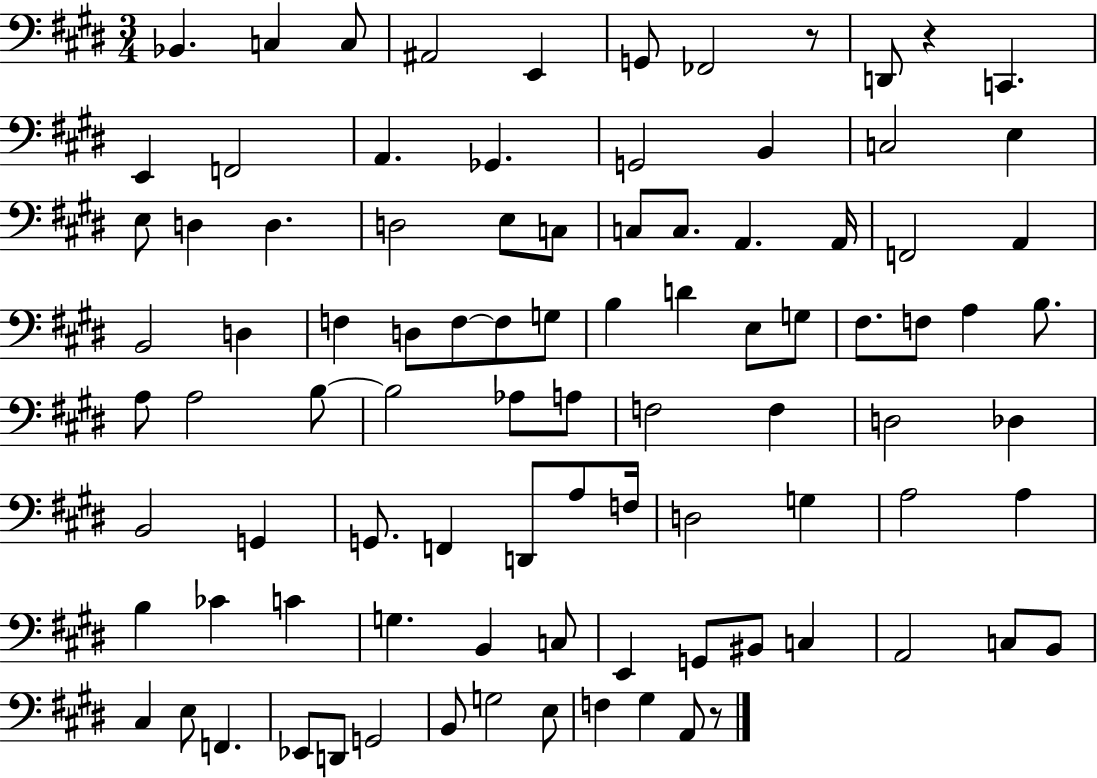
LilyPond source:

{
  \clef bass
  \numericTimeSignature
  \time 3/4
  \key e \major
  bes,4. c4 c8 | ais,2 e,4 | g,8 fes,2 r8 | d,8 r4 c,4. | \break e,4 f,2 | a,4. ges,4. | g,2 b,4 | c2 e4 | \break e8 d4 d4. | d2 e8 c8 | c8 c8. a,4. a,16 | f,2 a,4 | \break b,2 d4 | f4 d8 f8~ f8 g8 | b4 d'4 e8 g8 | fis8. f8 a4 b8. | \break a8 a2 b8~ | b2 aes8 a8 | f2 f4 | d2 des4 | \break b,2 g,4 | g,8. f,4 d,8 a8 f16 | d2 g4 | a2 a4 | \break b4 ces'4 c'4 | g4. b,4 c8 | e,4 g,8 bis,8 c4 | a,2 c8 b,8 | \break cis4 e8 f,4. | ees,8 d,8 g,2 | b,8 g2 e8 | f4 gis4 a,8 r8 | \break \bar "|."
}